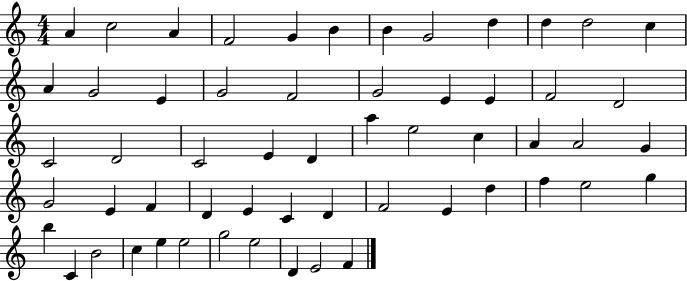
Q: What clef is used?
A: treble